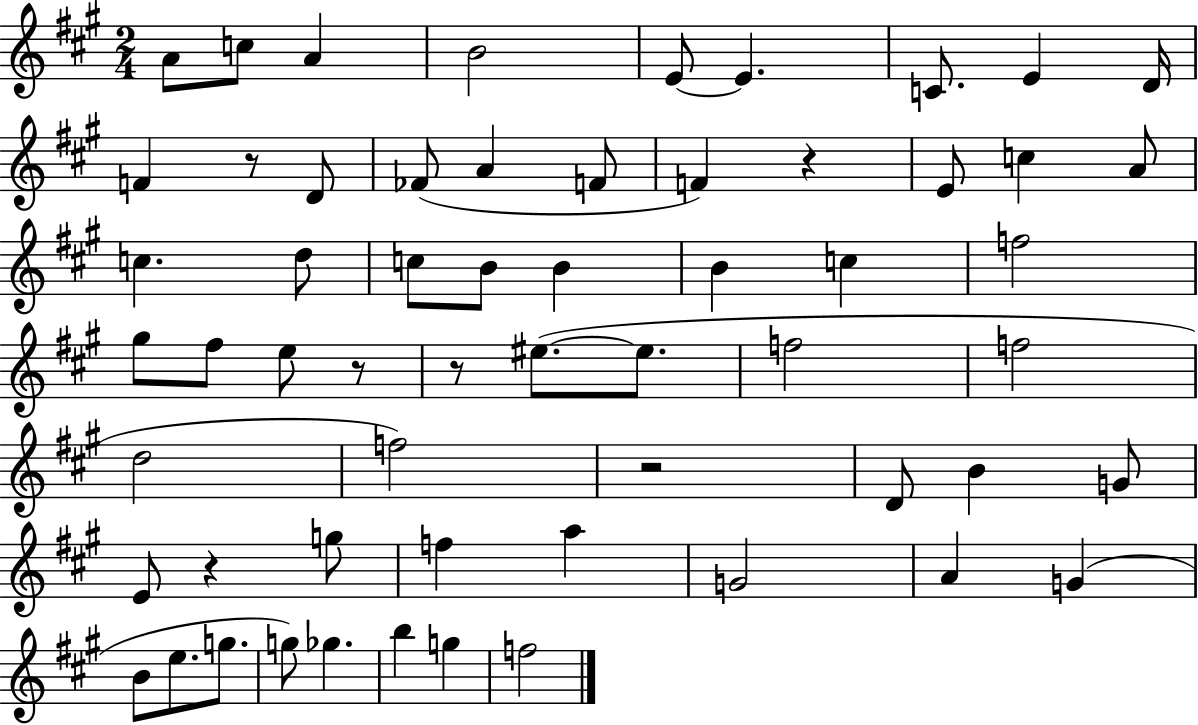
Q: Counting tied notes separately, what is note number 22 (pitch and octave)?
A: B4